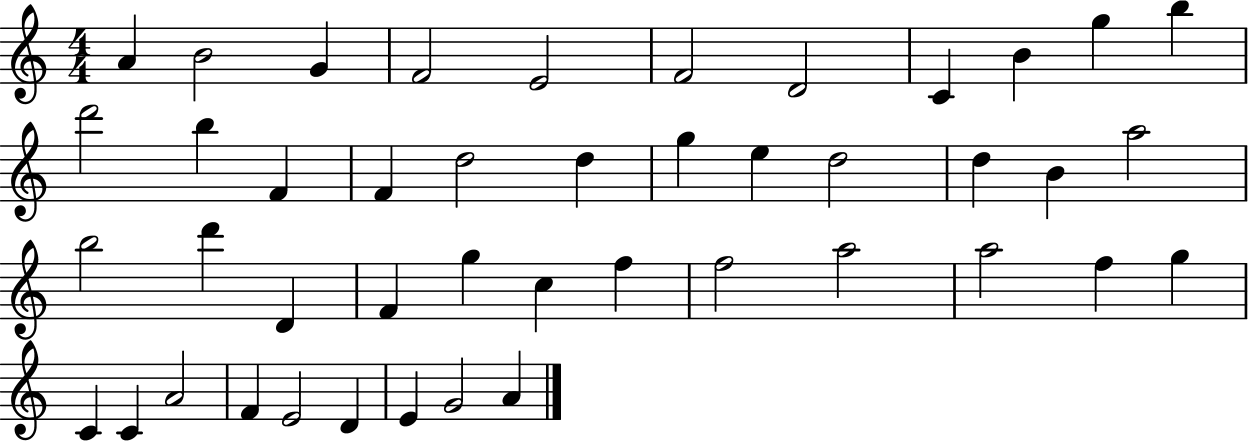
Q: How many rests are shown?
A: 0